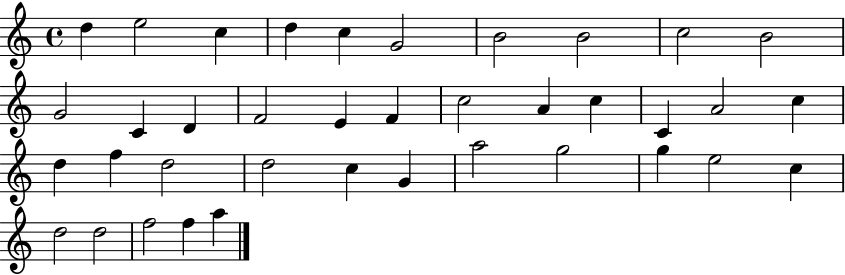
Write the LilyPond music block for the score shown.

{
  \clef treble
  \time 4/4
  \defaultTimeSignature
  \key c \major
  d''4 e''2 c''4 | d''4 c''4 g'2 | b'2 b'2 | c''2 b'2 | \break g'2 c'4 d'4 | f'2 e'4 f'4 | c''2 a'4 c''4 | c'4 a'2 c''4 | \break d''4 f''4 d''2 | d''2 c''4 g'4 | a''2 g''2 | g''4 e''2 c''4 | \break d''2 d''2 | f''2 f''4 a''4 | \bar "|."
}